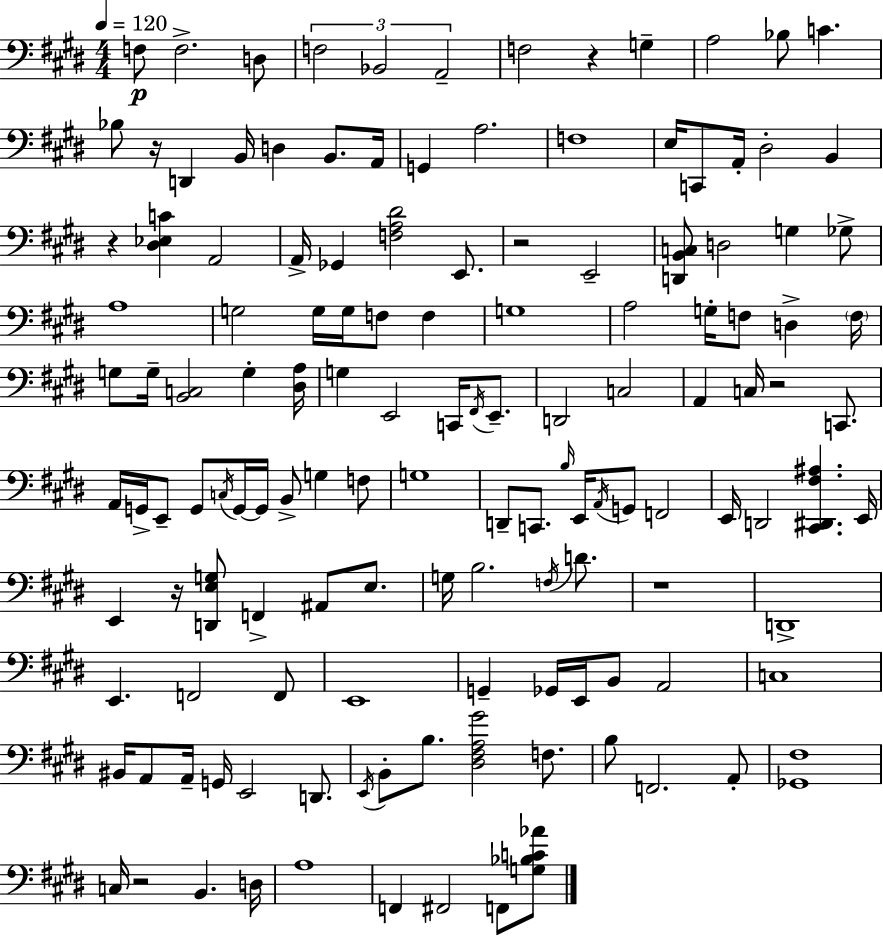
{
  \clef bass
  \numericTimeSignature
  \time 4/4
  \key e \major
  \tempo 4 = 120
  f8\p f2.-> d8 | \tuplet 3/2 { f2 bes,2 a,2-- } | f2 r4 g4-- | a2 bes8 c'4. | \break bes8 r16 d,4 b,16 d4 b,8. a,16 | g,4 a2. | f1 | e16 c,8 a,16-. dis2-. b,4 | \break r4 <dis ees c'>4 a,2 | a,16-> ges,4 <f a dis'>2 e,8. | r2 e,2-- | <d, b, c>8 d2 g4 ges8-> | \break a1 | g2 g16 g16 f8 f4 | g1 | a2 g16-. f8 d4-> \parenthesize f16 | \break g8 g16-- <b, c>2 g4-. <dis a>16 | g4 e,2 c,16 \acciaccatura { fis,16 } e,8.-- | d,2 c2 | a,4 c16 r2 c,8. | \break a,16 g,16-> e,8-- g,8 \acciaccatura { c16 } g,16~ g,16 b,8-> g4 f8 | g1 | d,8-- c,8. \grace { b16 } e,16 \acciaccatura { a,16 } g,8 f,2 | e,16 d,2 <cis, dis, fis ais>4. e,16 | \break e,4 r16 <d, e g>8 f,4-> ais,8 e8. | g16 b2. \acciaccatura { f16 } d'8. | r1 | d,1-> | \break e,4. f,2 f,8 | e,1 | g,4-- ges,16 e,16 b,8 a,2 | c1 | \break bis,16 a,8 a,16-- g,16 e,2 d,8. | \acciaccatura { e,16 } b,8-. b8. <dis fis a gis'>2 f8. | b8 f,2. a,8-. | <ges, fis>1 | \break c16 r2 b,4. d16 | a1 | f,4 fis,2 f,8 <g bes c' aes'>8 | \bar "|."
}